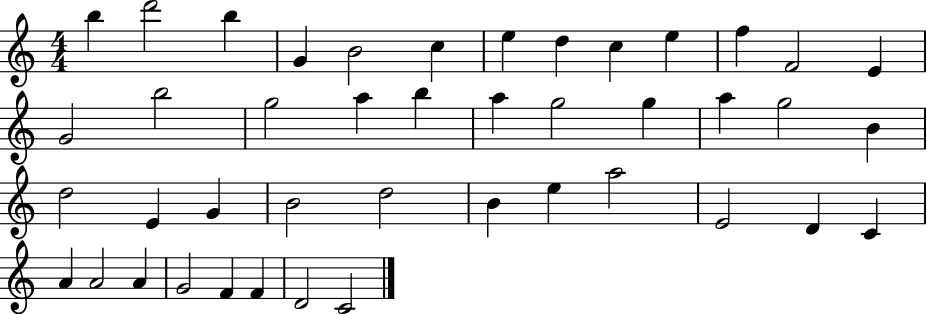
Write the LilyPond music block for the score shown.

{
  \clef treble
  \numericTimeSignature
  \time 4/4
  \key c \major
  b''4 d'''2 b''4 | g'4 b'2 c''4 | e''4 d''4 c''4 e''4 | f''4 f'2 e'4 | \break g'2 b''2 | g''2 a''4 b''4 | a''4 g''2 g''4 | a''4 g''2 b'4 | \break d''2 e'4 g'4 | b'2 d''2 | b'4 e''4 a''2 | e'2 d'4 c'4 | \break a'4 a'2 a'4 | g'2 f'4 f'4 | d'2 c'2 | \bar "|."
}